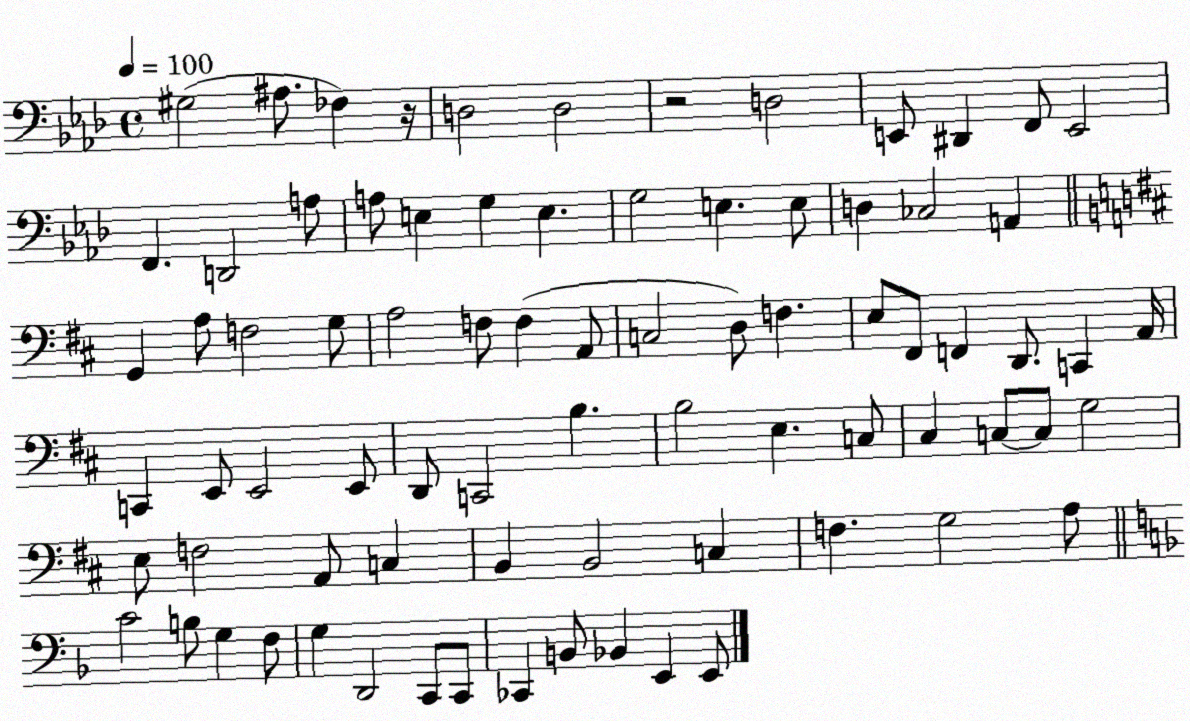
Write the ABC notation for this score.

X:1
T:
M:C
L:1/8
Q:1/4=100
K:Ab clef=bass
(^G,4 ^A,3/2 _F,2) z/2 | =D,4 =D,4 | z4 =D,4 | =E,, ^D,,2 F,, =E,,4 |
F,,3 =D,,4 =A, | =A, =E,2 G,2 =E,3 | G,4 =E,3 =E, | =D,2 _C,4 =A,,2 ||
K:Bm clef=bass
G,,2 A, =F,4 G, | A,4 =F, (=F,2 A,, | =C,4 D,) =F,3 | E, F,, =F,,2 D,,3/2 =C,,2 A,,/2 |
=C,,2 E,, E,,4 E,, | D,, =C,,4 B,3 | B,4 E,3 =C, | C,2 =C,- =C, G,4 |
E, =F,4 A,, =C,2 | B,,2 B,,4 =C,2 | =F,3 G,4 A, ||
K:F clef=bass
C4 =B, G,2 F, | G,2 D,,4 C,, C,, | _C,,2 =B,, _B,,2 E,,2 E,, |]